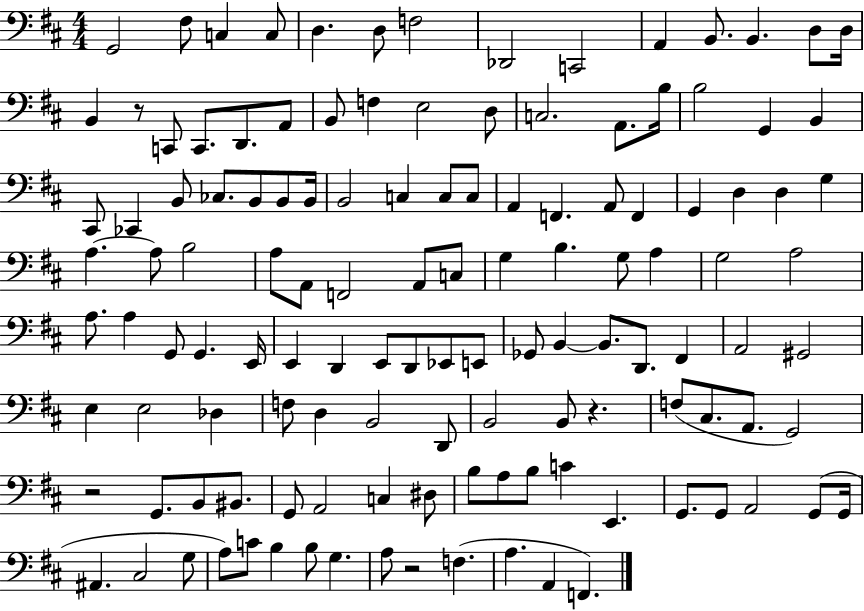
X:1
T:
M:4/4
L:1/8
K:D clef=bass
G,,4 F, =C,2 =C, | D,3 D, =F,4 | _D,,4 =C,,4 | A,,2 B,,3/2 B,,3 D, D,/2 |
B,,2 z =C,, =C,,3/2 D,,3/2 A,, | B,, =F,2 E,4 D, | =C,6 A,,3/2 B,/2 | B,4 G,,2 B,,2 |
C,, _C,,2 B,, _C,3/2 B,, B,, B,,/2 | B,,4 =C,2 =C, =C, | A,,2 =F,,3 A,, =F,,2 | G,,2 D,2 D,2 G,2 |
A,3- A, B,4 | A, A,, =F,,4 A,, =C, | G,2 B,3 G, A,2 | G,4 A,4 |
A,3/2 A,2 G,, G,,3 E,,/2 | E,,2 D,,2 E,, D,, _E,, =E,, | _G,, B,,2- B,,3/2 D,,3/2 F,,2 | A,,4 ^G,,4 |
E,2 E,4 _D,2 | =F, D,2 B,,4 D,, | B,,4 B,, z3 | (=F, C,3/2 A,,3/2 G,,4) |
z4 G,,3/2 B,, ^B,,3/2 | G,, A,,4 =C,2 ^D, | B, A, B, =C2 E,,3 | G,,3/2 G,, A,,4 (G,, G,,/2 |
^A,,3 C,4 G, | A,) =C B,2 B, G,3 | A, z4 (=F,3 | A,3 A,,2 =F,,3) |]